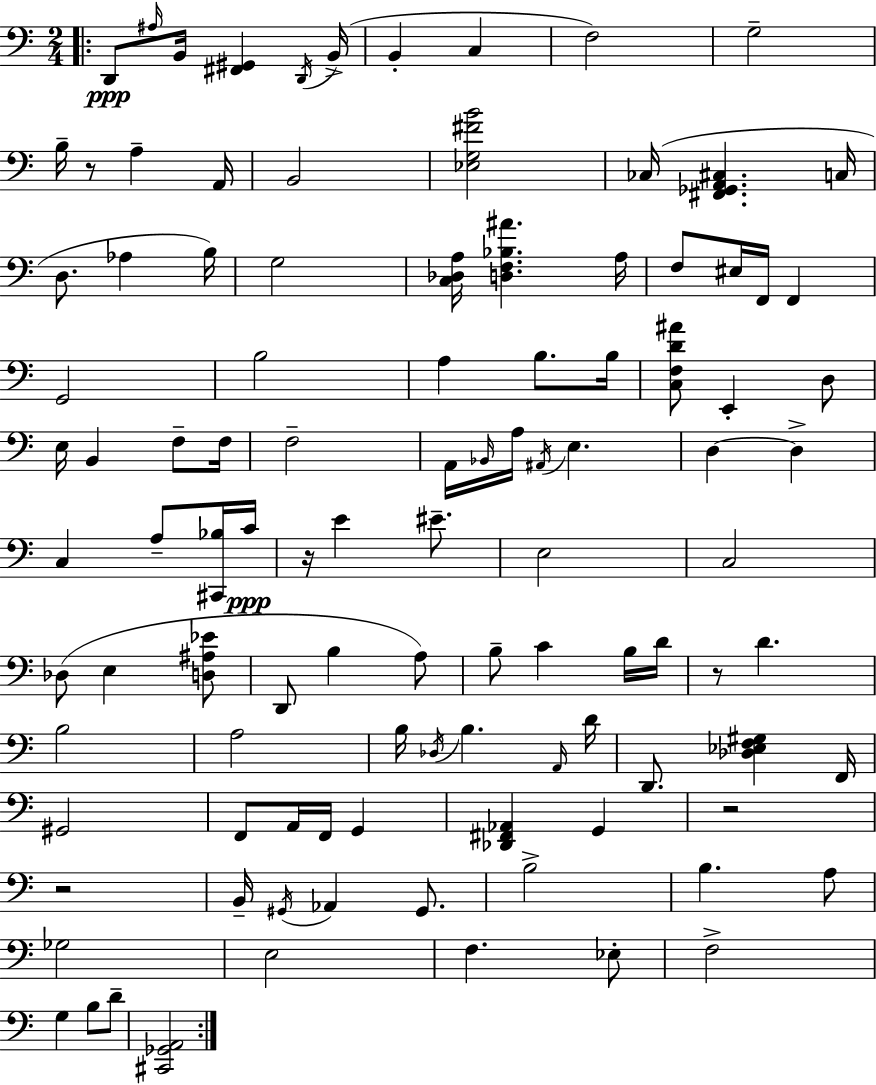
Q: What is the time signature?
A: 2/4